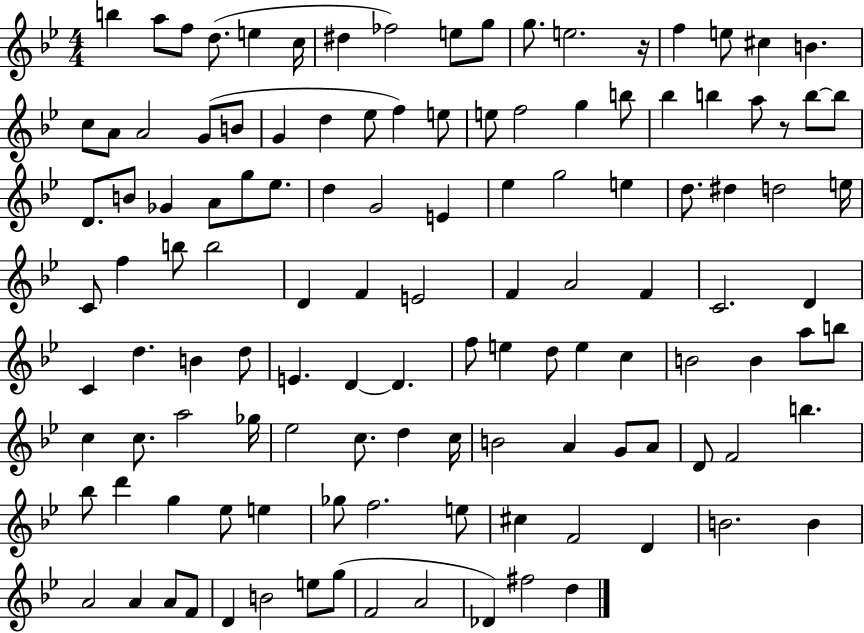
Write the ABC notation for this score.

X:1
T:
M:4/4
L:1/8
K:Bb
=b2 a f (d3/2 =e2 c/2 | ^d2 _f4) =e g | g3/2 =e6 z/2 | f2 =e ^c2 =B3 |
c A A4 (G =B | G2 d2 e f2) =e | =e f4 g2 =b | b2 =b2 a z =b- =b |
D3/2 =B _G2 A =g e3/2 | d2 G4 =E2 | e2 g4 =e2 | d3/2 ^d2 =d4 =e/2 |
C f2 =b =b4 | D2 F2 =E4 | F2 A4 F2 | C6 D2 |
C2 d3 =B2 d | =E3 D2- D3 | f =e2 d =e2 c2 | =B4 =B2 a =b |
c2 c3/2 a4 _g/2 | e4 c3/2 d2 c/2 | =B4 A2 G A | D F4 =b3 |
b d'2 g2 e =e2 | _g f6 =e | ^c2 F4 D2 | =B6 =B2 |
A4 A2 A F | D2 =B4 =e (g | F4 A4 | _D2) ^f4 =d2 |]